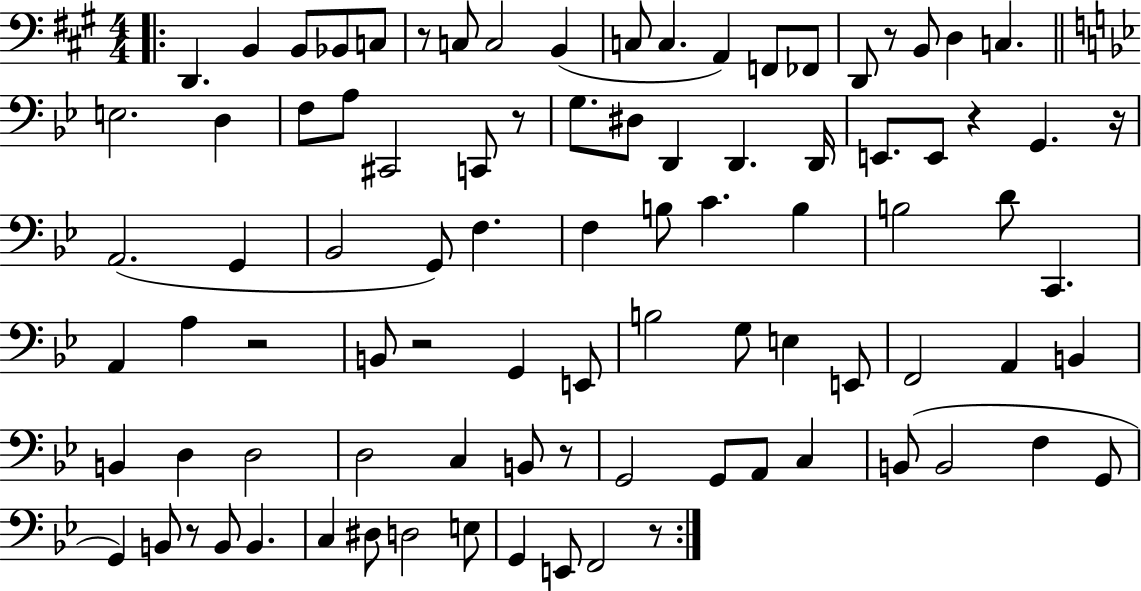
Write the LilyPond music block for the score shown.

{
  \clef bass
  \numericTimeSignature
  \time 4/4
  \key a \major
  \repeat volta 2 { \bar ".|:" d,4. b,4 b,8 bes,8 c8 | r8 c8 c2 b,4( | c8 c4. a,4) f,8 fes,8 | d,8 r8 b,8 d4 c4. | \break \bar "||" \break \key bes \major e2. d4 | f8 a8 cis,2 c,8 r8 | g8. dis8 d,4 d,4. d,16 | e,8. e,8 r4 g,4. r16 | \break a,2.( g,4 | bes,2 g,8) f4. | f4 b8 c'4. b4 | b2 d'8 c,4. | \break a,4 a4 r2 | b,8 r2 g,4 e,8 | b2 g8 e4 e,8 | f,2 a,4 b,4 | \break b,4 d4 d2 | d2 c4 b,8 r8 | g,2 g,8 a,8 c4 | b,8( b,2 f4 g,8 | \break g,4) b,8 r8 b,8 b,4. | c4 dis8 d2 e8 | g,4 e,8 f,2 r8 | }
}